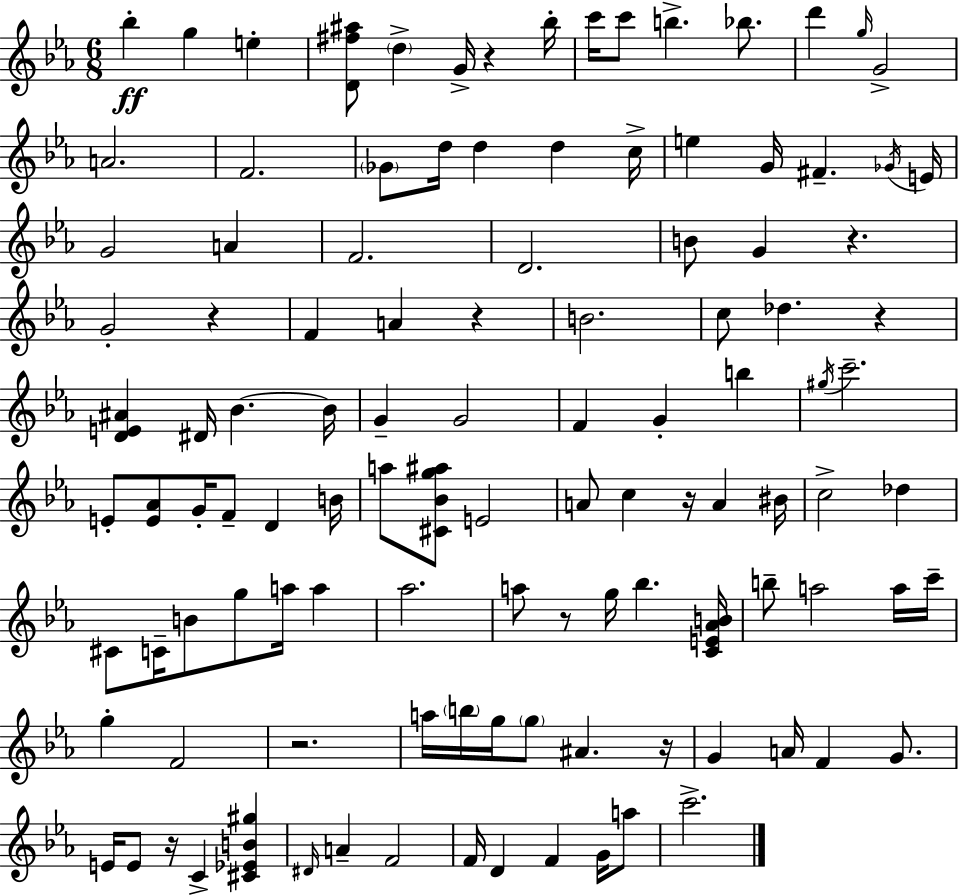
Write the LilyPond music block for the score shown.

{
  \clef treble
  \numericTimeSignature
  \time 6/8
  \key c \minor
  bes''4-.\ff g''4 e''4-. | <d' fis'' ais''>8 \parenthesize d''4-> g'16-> r4 bes''16-. | c'''16 c'''8 b''4.-> bes''8. | d'''4 \grace { g''16 } g'2-> | \break a'2. | f'2. | \parenthesize ges'8 d''16 d''4 d''4 c''16-> | e''4 g'16 fis'4.-- \acciaccatura { ges'16 } e'16 | \break g'2 a'4 | f'2. | d'2. | b'8 g'4 r4. | \break g'2-. r4 | f'4 a'4 r4 | b'2. | c''8 des''4. r4 | \break <d' e' ais'>4 dis'16 bes'4.~ bes'16 | g'4-- g'2 | f'4 g'4-. b''4 | \acciaccatura { gis''16 } c'''2.-- | \break e'8-. <e' aes'>8 g'16-. f'8-- d'4 b'16 | a''8 <cis' bes' g'' ais''>8 e'2 | a'8 c''4 r16 a'4 bis'16 | c''2-> des''4 | \break cis'8 c'16-- b'8 g''8 a''16 a''4 | aes''2. | a''8 r8 g''16 bes''4. <c' e' aes' b'>16 | b''8-- a''2 a''16 c'''16-- | \break g''4-. f'2 | r2. | a''16 \parenthesize b''16 g''16 \parenthesize g''8 ais'4. r16 | g'4 a'16 f'4 g'8. | \break e'16 e'8 r16 c'4-> <cis' ees' b' gis''>4 | \grace { dis'16 } a'4-- f'2 | f'16 d'4 f'4 g'16 a''8 | c'''2.-> | \break \bar "|."
}